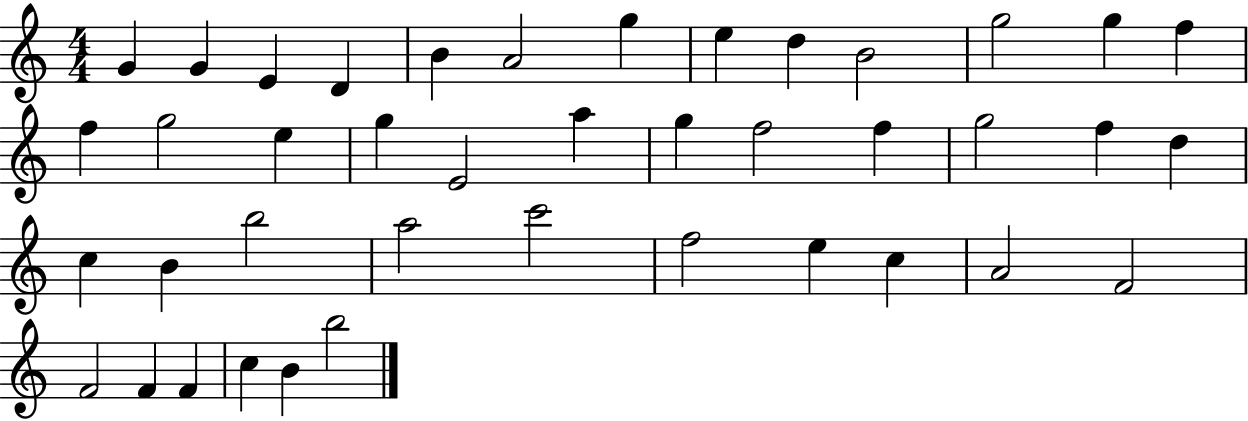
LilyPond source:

{
  \clef treble
  \numericTimeSignature
  \time 4/4
  \key c \major
  g'4 g'4 e'4 d'4 | b'4 a'2 g''4 | e''4 d''4 b'2 | g''2 g''4 f''4 | \break f''4 g''2 e''4 | g''4 e'2 a''4 | g''4 f''2 f''4 | g''2 f''4 d''4 | \break c''4 b'4 b''2 | a''2 c'''2 | f''2 e''4 c''4 | a'2 f'2 | \break f'2 f'4 f'4 | c''4 b'4 b''2 | \bar "|."
}